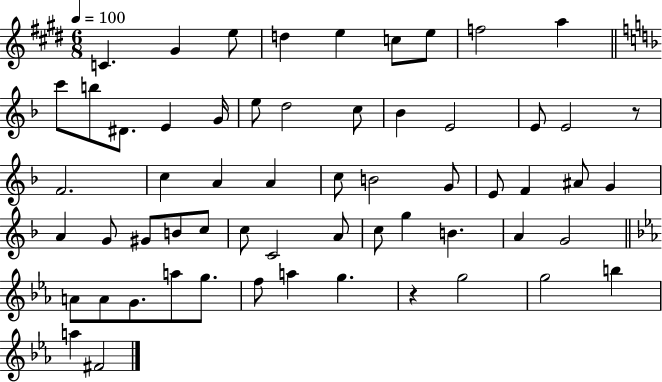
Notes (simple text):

C4/q. G#4/q E5/e D5/q E5/q C5/e E5/e F5/h A5/q C6/e B5/e D#4/e. E4/q G4/s E5/e D5/h C5/e Bb4/q E4/h E4/e E4/h R/e F4/h. C5/q A4/q A4/q C5/e B4/h G4/e E4/e F4/q A#4/e G4/q A4/q G4/e G#4/e B4/e C5/e C5/e C4/h A4/e C5/e G5/q B4/q. A4/q G4/h A4/e A4/e G4/e. A5/e G5/e. F5/e A5/q G5/q. R/q G5/h G5/h B5/q A5/q F#4/h